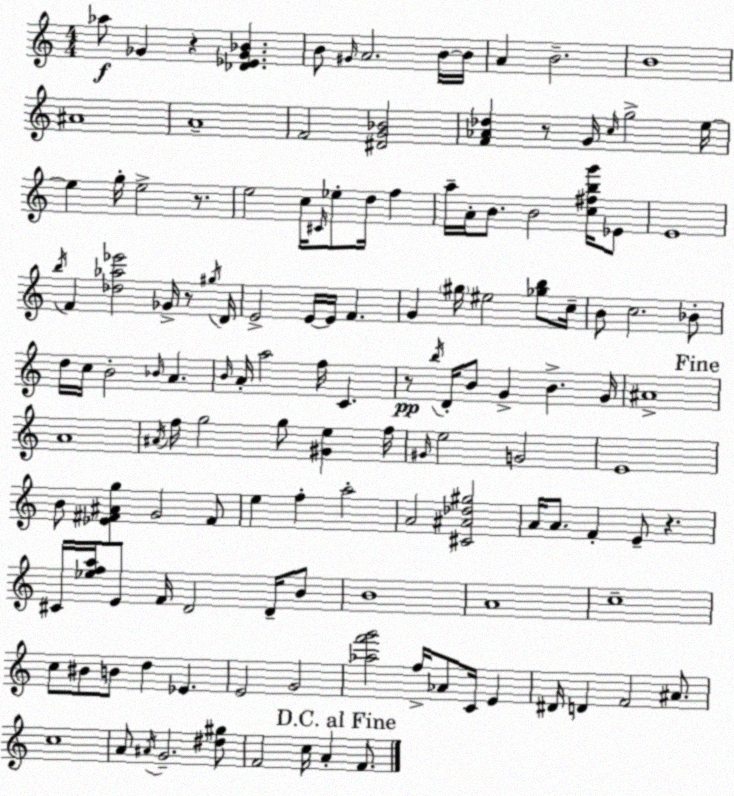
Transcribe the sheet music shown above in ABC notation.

X:1
T:
M:4/4
L:1/8
K:Am
!f!_a _G2 z2 [_D_E_G_B]3 | B {^G/2} A6 B/2- B/2 | A2 !tenuto!B6 | B8 |
^A8 | !tenuto!A8 | F4 [^DG_B]4 | [F_A_d]2 z G/2 {c/2} !accent!g4 e/2- |
e2 .g/2 !accent!e4 z3/2 | e4 c/2 {^C/2} ._e d/2 f2 | !tenuto!a/2 .A/2 B3/2 B4 [c^fbg']/2 _E | E8 |
{/b/2} F2 [_d_a_e']4 !accent!_G/2 z {/^g/2} =D/2 | !accent!E4 E/2- E/2 F3 | G2 ^g/2 ^e4 [_gb] !tenuto!c/2 | B c6 ._B |
d/2 c/2 .B4 {_B/2} A3 | {B/2} .A/2 a4 f/2 C3 | !pp!z {/b/2} .D/2 B !accent!G2 !accent!B3 G/2 | !accent!^A8 "^Fine"|
A8 | {/^A/2} f/2 g4 g [^Ge]2 f/2 | {^G/2} e4 =G4 | E8 |
B [_E^F^Ag]2 G4 ^F | e2 .f2 .a4 | A4 [^C^A_d^g]4 | A/2 A3/2 .F2 !tenuto!E z3 |
^C/2 [_efa]/2 =E F/2 D4 !tenuto!D/2 B | B8 | A8 | !tenuto!c8 |
c ^B =B d2 _E3 | E4 G4 | [_af'g']4 !accent!f/2 _A C/2 E2 | ^D/2 =D2 F4 ^A3/2 |
c8 | A {/^A/2} !tenuto!G6 [^d^g] | F4 c/2 .A2 F3/2 "^D.C. al Fine"|]